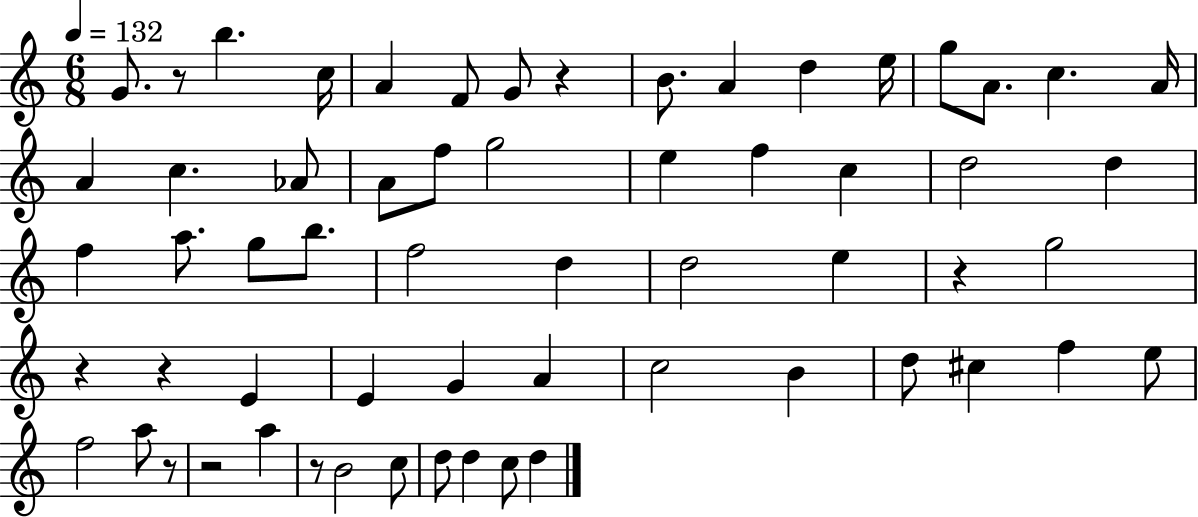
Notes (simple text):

G4/e. R/e B5/q. C5/s A4/q F4/e G4/e R/q B4/e. A4/q D5/q E5/s G5/e A4/e. C5/q. A4/s A4/q C5/q. Ab4/e A4/e F5/e G5/h E5/q F5/q C5/q D5/h D5/q F5/q A5/e. G5/e B5/e. F5/h D5/q D5/h E5/q R/q G5/h R/q R/q E4/q E4/q G4/q A4/q C5/h B4/q D5/e C#5/q F5/q E5/e F5/h A5/e R/e R/h A5/q R/e B4/h C5/e D5/e D5/q C5/e D5/q